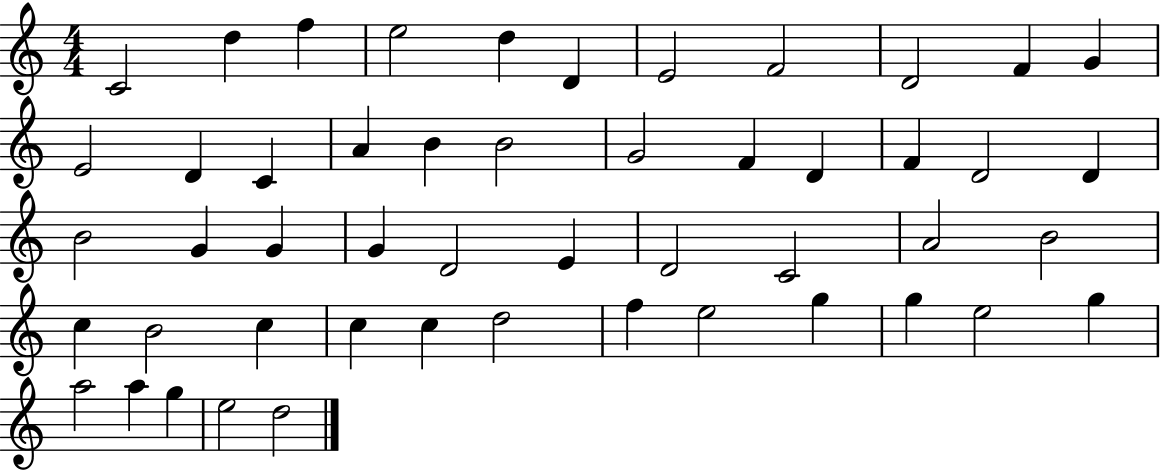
X:1
T:
M:4/4
L:1/8
K:C
C4 d2 f2 | e4 d2 D2 | E4 F4 | D4 F2 G2 |
E4 D2 C2 | A2 B2 B4 | G4 F2 D2 | F2 D4 D2 |
B4 G2 G2 | G2 D4 E2 | D4 C4 | A4 B4 |
c2 B4 c2 | c2 c2 d4 | f2 e4 g2 | g2 e4 g2 |
a4 a2 g2 | e4 d4 |]